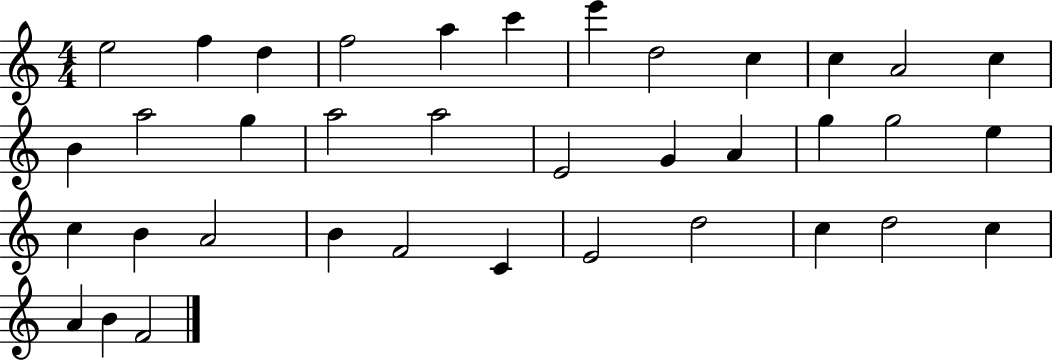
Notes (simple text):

E5/h F5/q D5/q F5/h A5/q C6/q E6/q D5/h C5/q C5/q A4/h C5/q B4/q A5/h G5/q A5/h A5/h E4/h G4/q A4/q G5/q G5/h E5/q C5/q B4/q A4/h B4/q F4/h C4/q E4/h D5/h C5/q D5/h C5/q A4/q B4/q F4/h